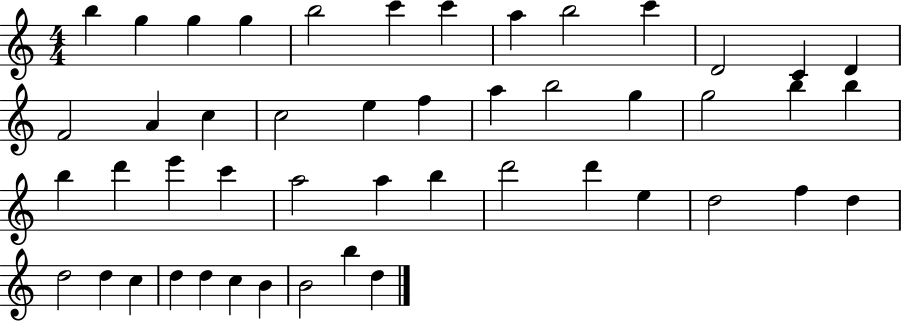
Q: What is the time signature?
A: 4/4